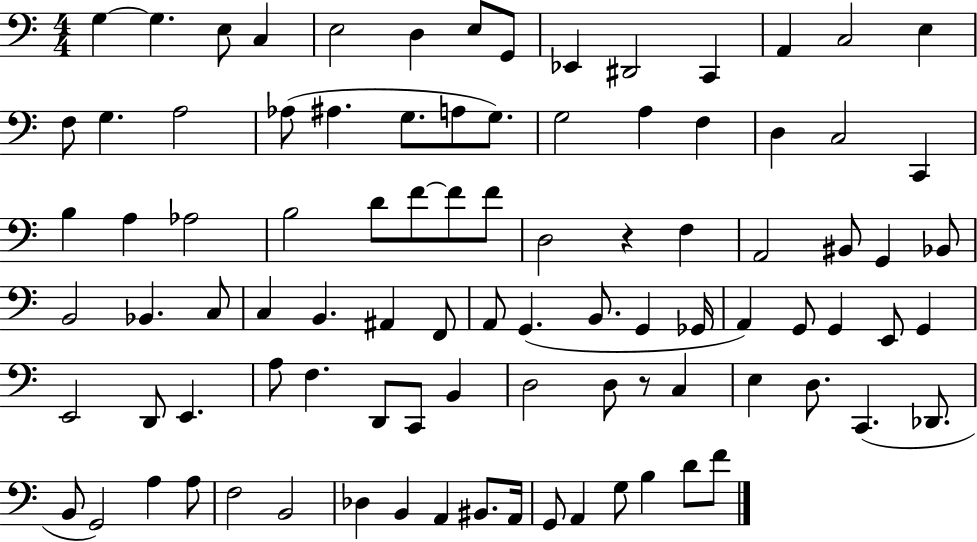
X:1
T:
M:4/4
L:1/8
K:C clef=bass
G,2- G,3 E, C,2 | E,4 D,2 E, G,, | _E,,2 ^D,,4 C,,2 | A,,2 C,4 E,2 |
F, G,3 A,4 | (_A, ^A,3 G,3/2 =A, G,3/2) | G,4 A,2 F,2 | D,2 C,4 C,,2 |
B,2 A,2 _A,4 | B,4 D F- F F | D,4 z2 F,2 | A,,4 ^B,, G,,2 _B,, |
B,,4 _B,,3 C, | C,2 B,,3 ^A,,2 F,, | A,, (G,,3 B,,3/2 G,,2 _G,,/2 | A,,2) G,, G,,2 E,, G,,2 |
E,,4 D,, E,,3 | A, F,3 D,, C,, B,,2 | D,4 D, z C,2 | E,2 D,3/2 (C,,3 _D,,3/2 |
B,, G,,4) A,2 A, | F,4 B,,4 | _D,2 B,,2 A,,2 ^B,,3/2 A,,/2 | G,, A,,2 G, B,2 D F |]